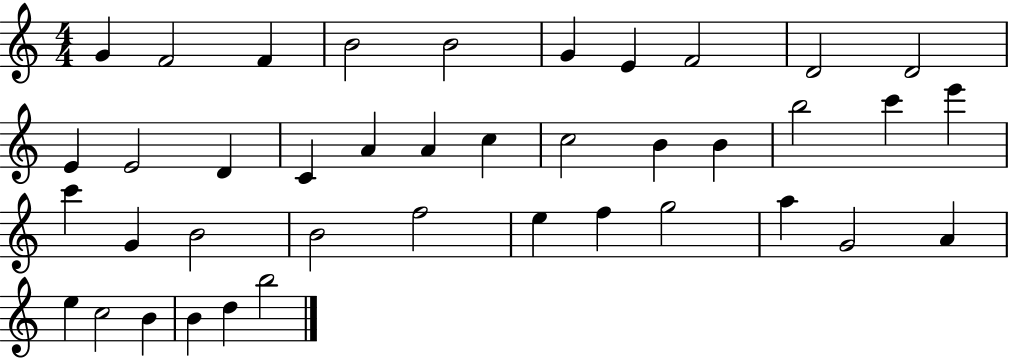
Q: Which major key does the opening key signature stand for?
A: C major